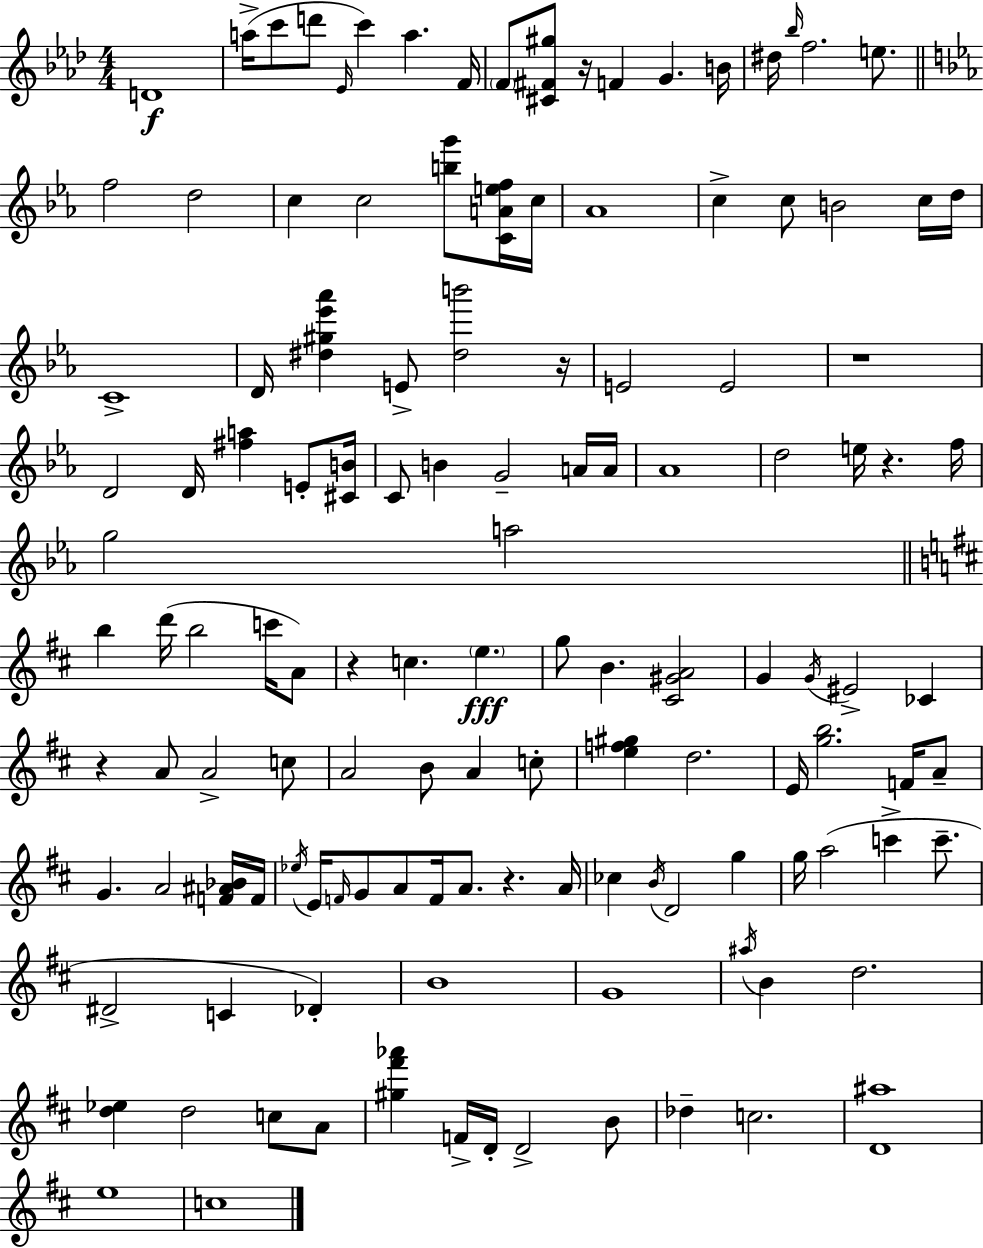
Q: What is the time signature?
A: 4/4